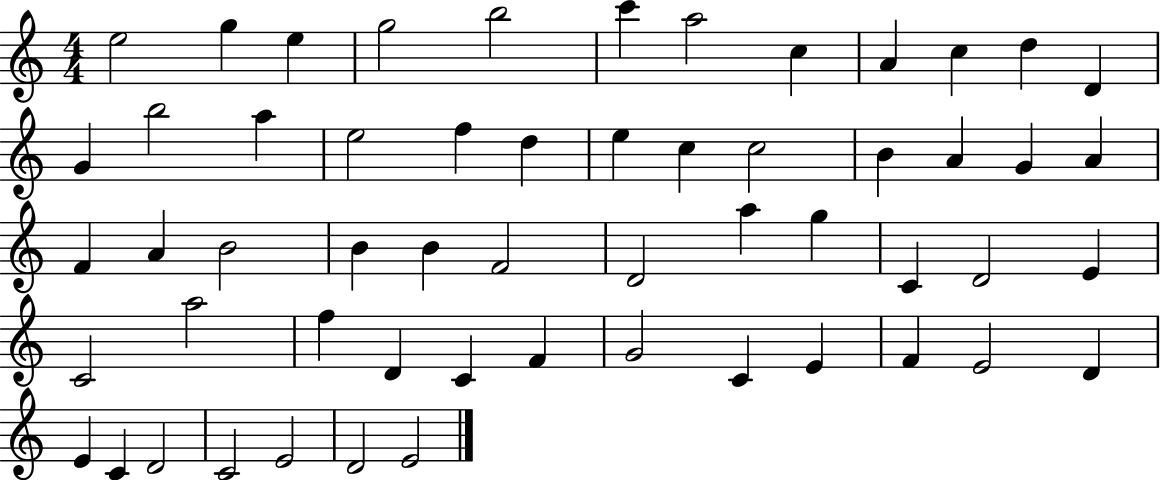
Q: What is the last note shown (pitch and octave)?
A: E4